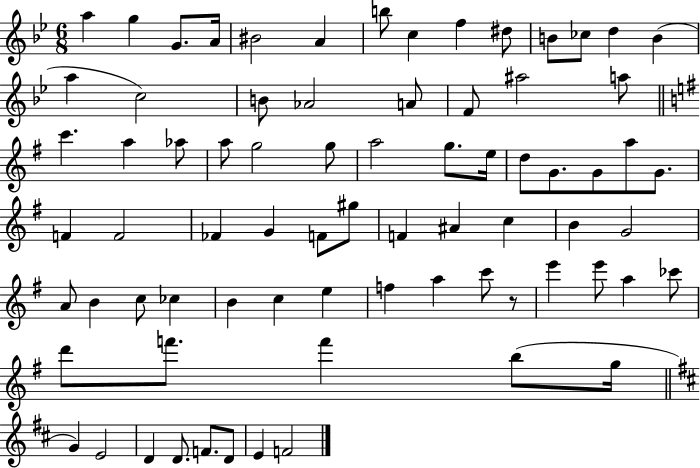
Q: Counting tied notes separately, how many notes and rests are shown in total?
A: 75